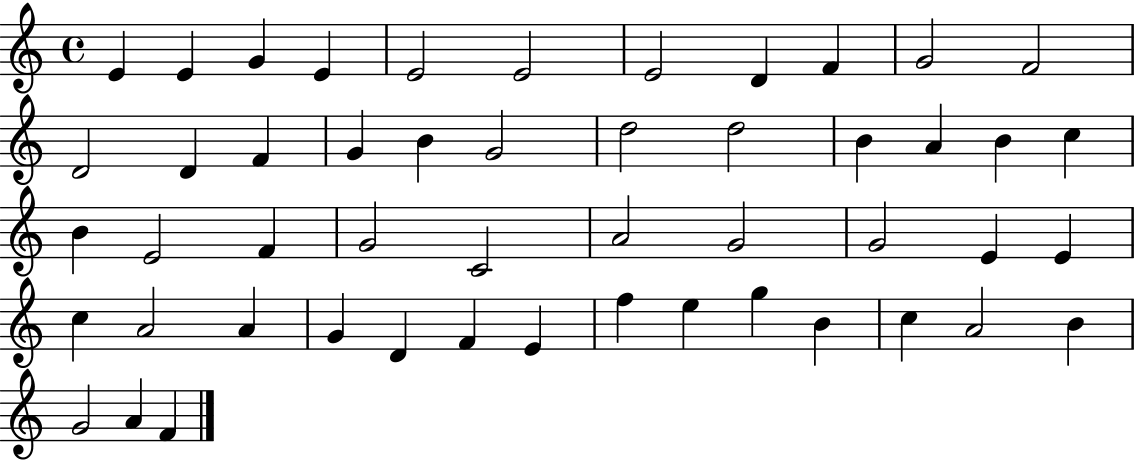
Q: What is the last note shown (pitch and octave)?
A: F4